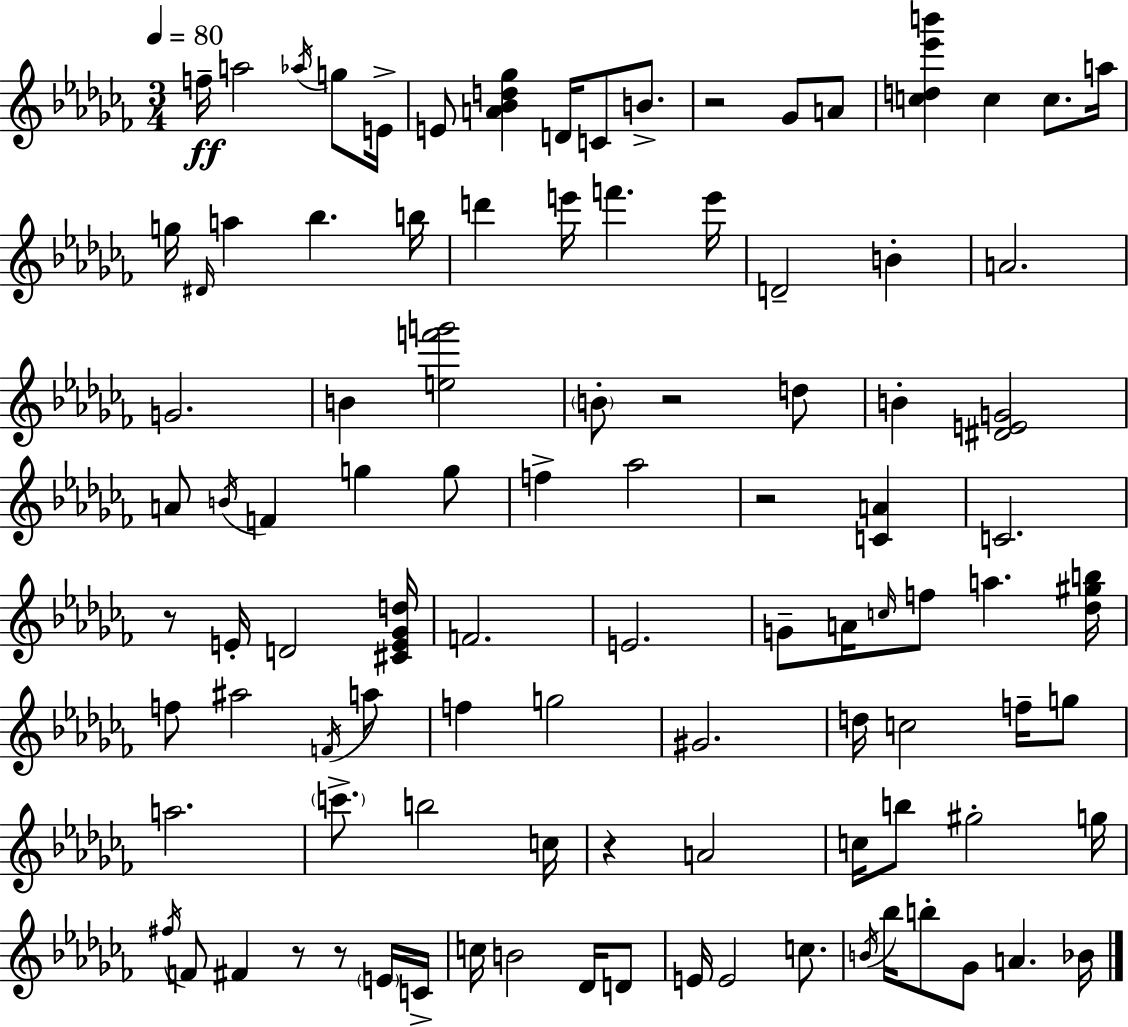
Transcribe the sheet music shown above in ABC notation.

X:1
T:
M:3/4
L:1/8
Q:1/4=80
K:Abm
!ff!!tenuto!=f/2 =a4 {/_a/2} =g !accent!=E/2 | =E [=AB=dg]2 =D/2 =C !accent!=B3/2 | z4 G =A | [=c=de'=b']2 =c2 =c3/2 =a/2 |
=g/2 {^D/2} =a2 b3 =b/2 | =d'2 =e'/2 =f'3 =e'/2 | !tenuto!=D4 .=B2 | =A6 |
=G6 | =B2 [=e=f'=g']4 | .=B z4 =d | .=B2 [^D=E=G]4 |
=A {/=B/2} =F2 =g2 =g | !accent!=f2 a4 | z4 [=C=A]2 | =C6 |
z .=E/2 =D4 [^C=EG=d]/2 | =F6 | =E6 | !tenuto!=G =A/2 {=c/2} =f =a3 [d^g=b]/2 |
=f ^a4 {/=F/2} =a | =f2 =g4 | ^G6 | =d/2 =c4 !tenuto!=f/2 =g |
=a6 | !accent!=c'3/2 =b4 =c/2 | z2 =A4 | =c/2 =b .^g4 =g/2 |
{/^f/2} =F ^F2 z z =E/2 !accent!=C/2 | =c/2 =B4 D/2 =D | =E/2 =E4 =c3/2 | {/=B/2} _b/2 .=b G =A3 _B/2 |]